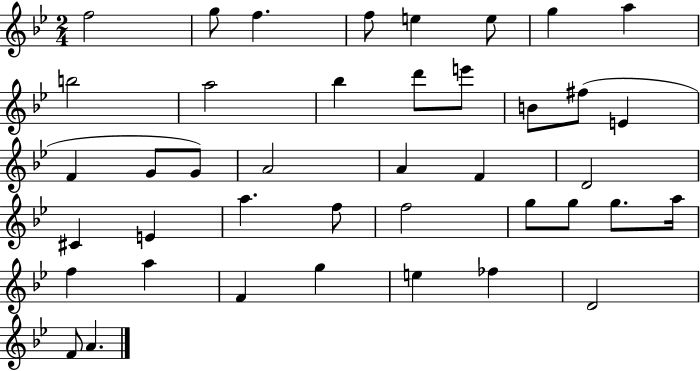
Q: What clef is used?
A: treble